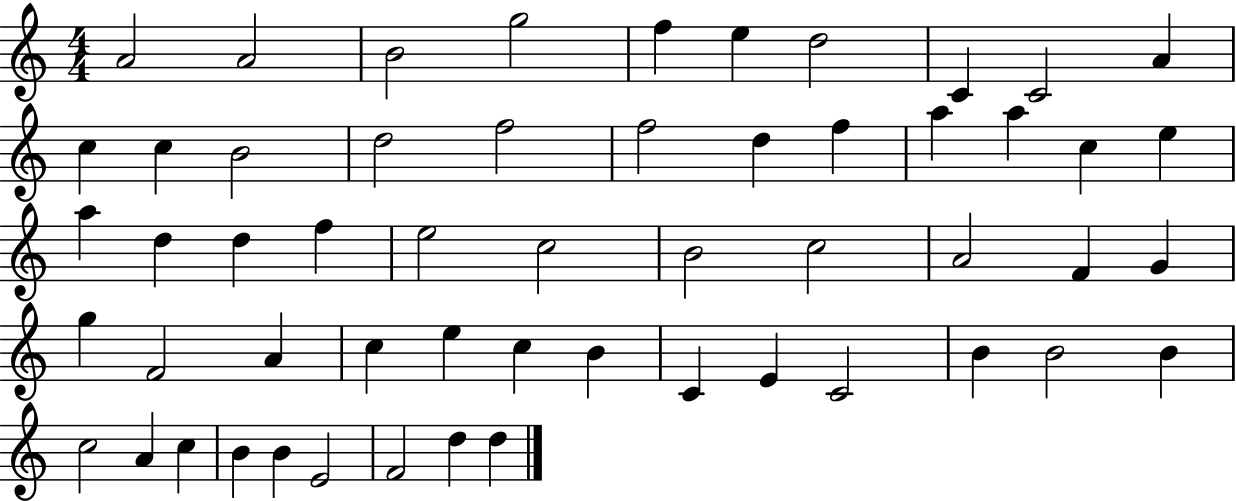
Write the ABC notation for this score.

X:1
T:
M:4/4
L:1/8
K:C
A4 A4 | B4 g4 | f2 e2 d4 | C2 C4 A2 |
c2 c2 B4 | d4 f4 | f4 d2 f2 | a2 a2 c2 e2 |
a2 d2 d2 f2 | e4 c4 | B4 c4 | A4 F2 G2 |
g2 F4 A2 | c2 e2 c2 B2 | C2 E2 C4 | B2 B4 B2 |
c4 A2 c2 | B2 B2 E4 | F4 d2 d2 |]